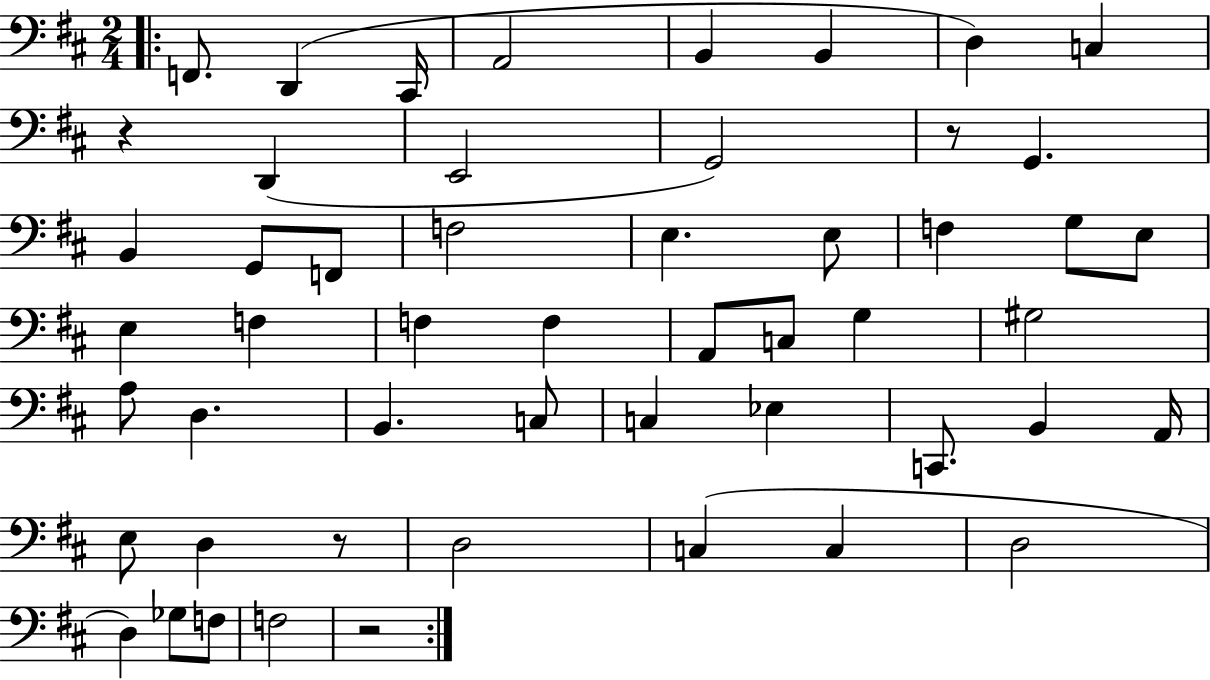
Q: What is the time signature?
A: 2/4